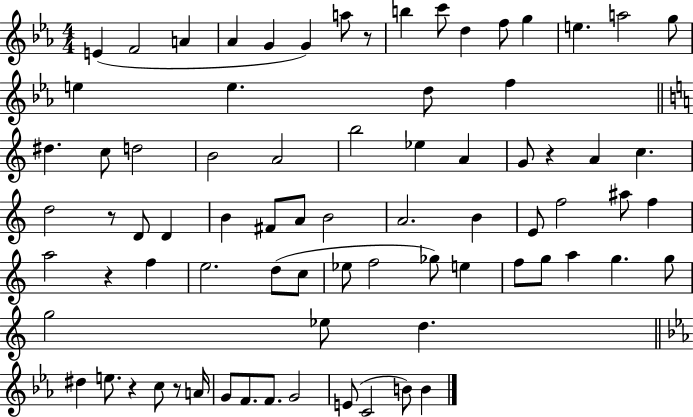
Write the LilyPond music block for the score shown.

{
  \clef treble
  \numericTimeSignature
  \time 4/4
  \key ees \major
  e'4( f'2 a'4 | aes'4 g'4 g'4) a''8 r8 | b''4 c'''8 d''4 f''8 g''4 | e''4. a''2 g''8 | \break e''4 e''4. d''8 f''4 | \bar "||" \break \key c \major dis''4. c''8 d''2 | b'2 a'2 | b''2 ees''4 a'4 | g'8 r4 a'4 c''4. | \break d''2 r8 d'8 d'4 | b'4 fis'8 a'8 b'2 | a'2. b'4 | e'8 f''2 ais''8 f''4 | \break a''2 r4 f''4 | e''2. d''8( c''8 | ees''8 f''2 ges''8) e''4 | f''8 g''8 a''4 g''4. g''8 | \break g''2 ees''8 d''4. | \bar "||" \break \key ees \major dis''4 e''8. r4 c''8 r8 a'16 | g'8 f'8. f'8. g'2 | e'8( c'2 b'8) b'4 | \bar "|."
}